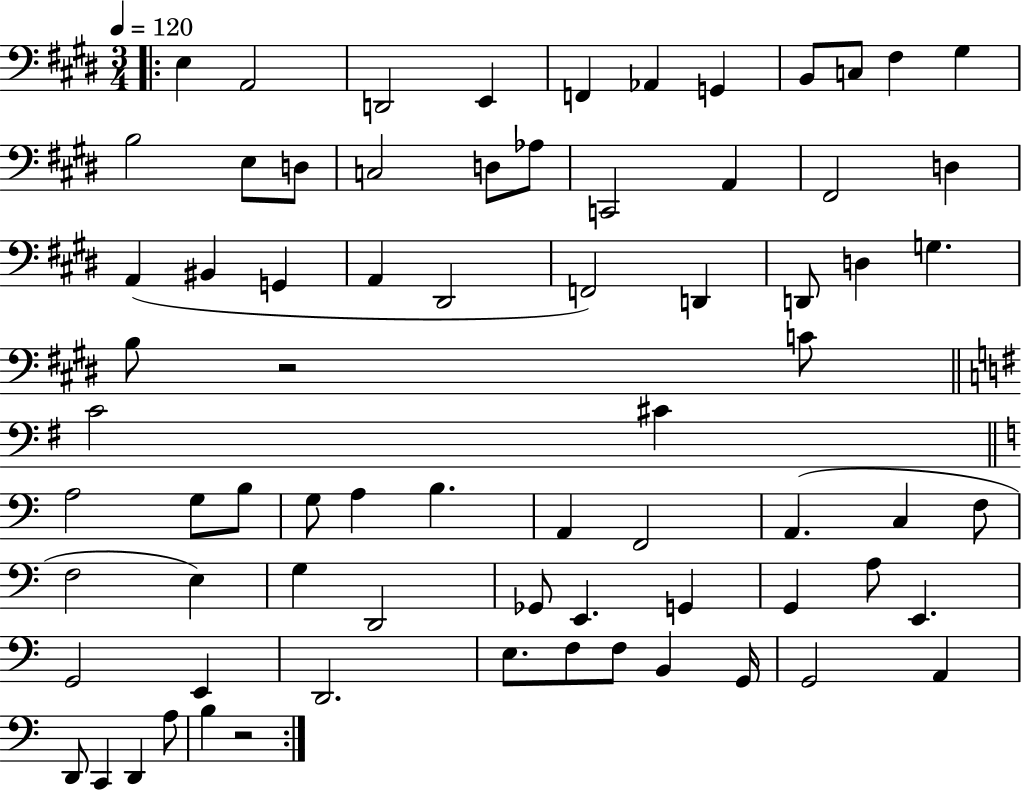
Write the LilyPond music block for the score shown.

{
  \clef bass
  \numericTimeSignature
  \time 3/4
  \key e \major
  \tempo 4 = 120
  \repeat volta 2 { \bar ".|:" e4 a,2 | d,2 e,4 | f,4 aes,4 g,4 | b,8 c8 fis4 gis4 | \break b2 e8 d8 | c2 d8 aes8 | c,2 a,4 | fis,2 d4 | \break a,4( bis,4 g,4 | a,4 dis,2 | f,2) d,4 | d,8 d4 g4. | \break b8 r2 c'8 | \bar "||" \break \key g \major c'2 cis'4 | \bar "||" \break \key a \minor a2 g8 b8 | g8 a4 b4. | a,4 f,2 | a,4.( c4 f8 | \break f2 e4) | g4 d,2 | ges,8 e,4. g,4 | g,4 a8 e,4. | \break g,2 e,4 | d,2. | e8. f8 f8 b,4 g,16 | g,2 a,4 | \break d,8 c,4 d,4 a8 | b4 r2 | }
}